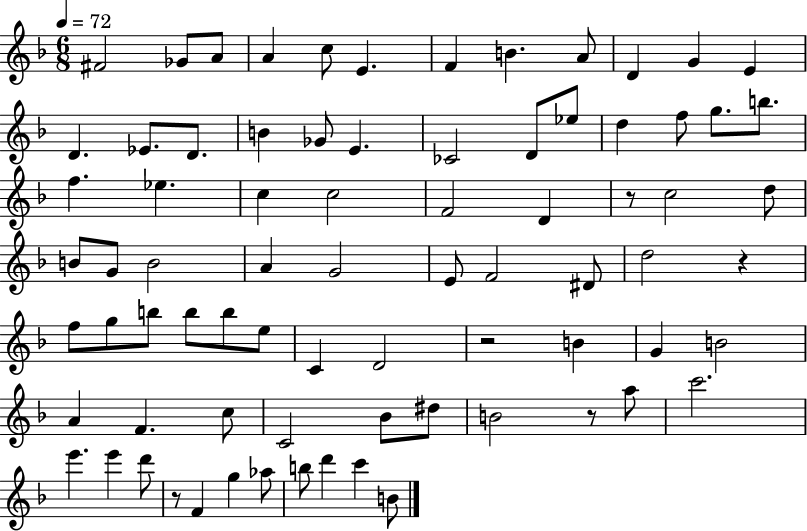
{
  \clef treble
  \numericTimeSignature
  \time 6/8
  \key f \major
  \tempo 4 = 72
  fis'2 ges'8 a'8 | a'4 c''8 e'4. | f'4 b'4. a'8 | d'4 g'4 e'4 | \break d'4. ees'8. d'8. | b'4 ges'8 e'4. | ces'2 d'8 ees''8 | d''4 f''8 g''8. b''8. | \break f''4. ees''4. | c''4 c''2 | f'2 d'4 | r8 c''2 d''8 | \break b'8 g'8 b'2 | a'4 g'2 | e'8 f'2 dis'8 | d''2 r4 | \break f''8 g''8 b''8 b''8 b''8 e''8 | c'4 d'2 | r2 b'4 | g'4 b'2 | \break a'4 f'4. c''8 | c'2 bes'8 dis''8 | b'2 r8 a''8 | c'''2. | \break e'''4. e'''4 d'''8 | r8 f'4 g''4 aes''8 | b''8 d'''4 c'''4 b'8 | \bar "|."
}